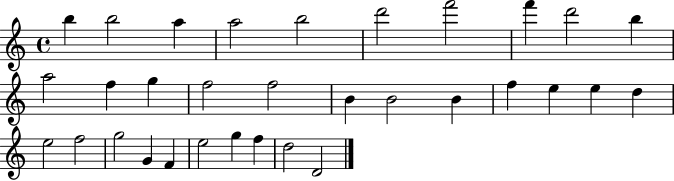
B5/q B5/h A5/q A5/h B5/h D6/h F6/h F6/q D6/h B5/q A5/h F5/q G5/q F5/h F5/h B4/q B4/h B4/q F5/q E5/q E5/q D5/q E5/h F5/h G5/h G4/q F4/q E5/h G5/q F5/q D5/h D4/h